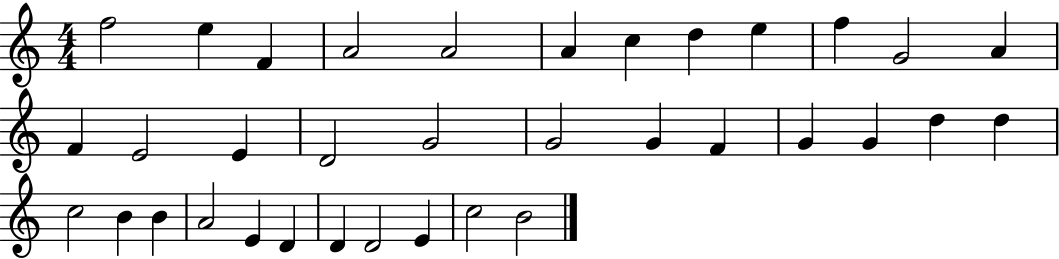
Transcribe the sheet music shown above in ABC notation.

X:1
T:
M:4/4
L:1/8
K:C
f4 e2 F2 | A4 A4 | A2 c2 d2 e2 | f2 G4 A2 |
F2 E4 E2 | D4 G4 | G4 G2 F2 | G2 G2 d2 d2 |
c4 B2 B2 | A4 E2 D2 | D2 D4 E2 | c4 B4 |]